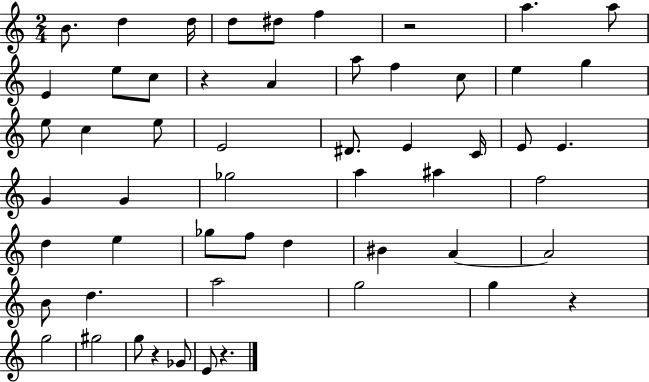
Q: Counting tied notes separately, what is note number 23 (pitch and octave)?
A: E4